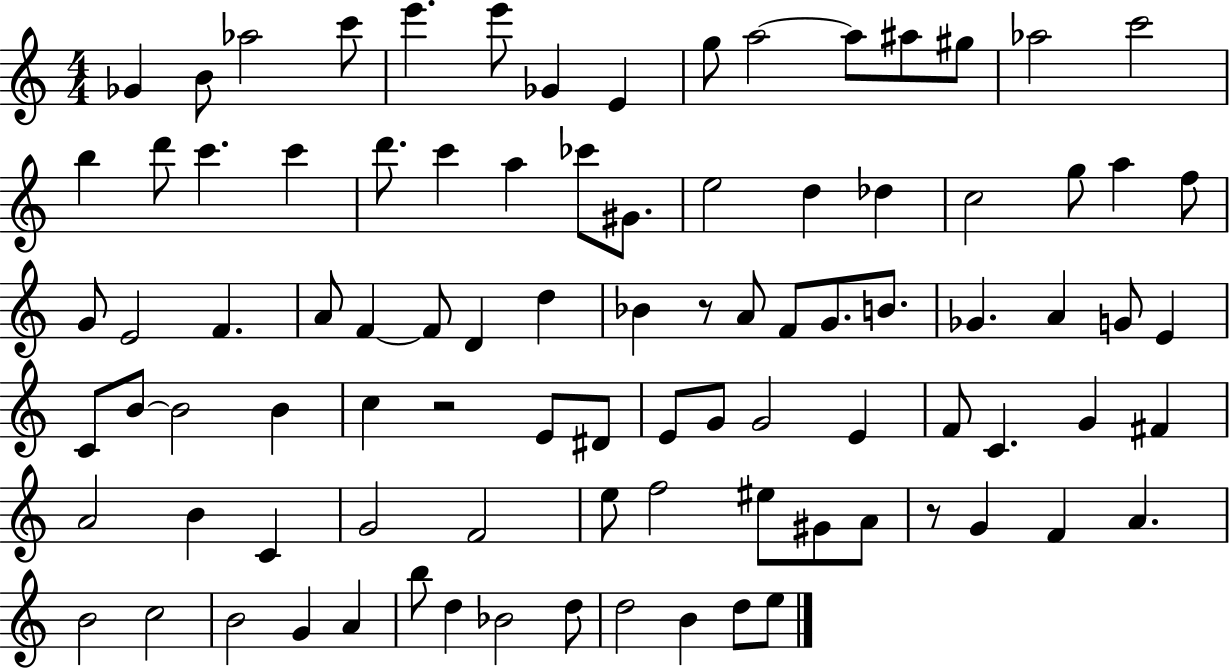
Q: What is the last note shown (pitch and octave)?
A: E5